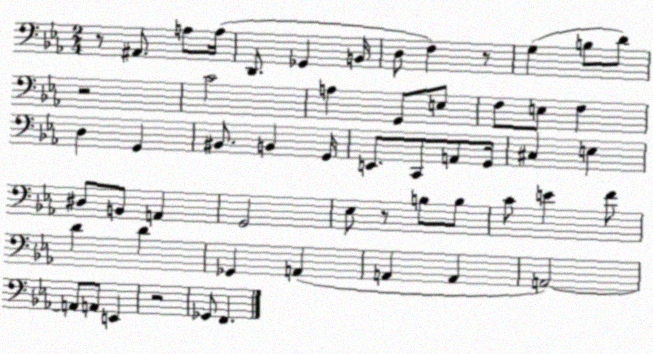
X:1
T:
M:2/4
L:1/8
K:Eb clef=bass
z ^A,,3/2 =A, (=A,/2 | D,,3/2 _G,,2 =B,,/2 | D, F,2) z | (G,2 =B, D) |
z4 | C4 | =A,2 G,, =E, | F, =E, F,2 |
D,2 G,,2 | ^B,,3/2 =B,,2 G,,/2 | =E,,3/2 C,, =A,, G,,/2 | ^C,2 =E,2 |
^D, =B,, =A,,2 | G,,4 | E, z =B, =B, | C =E2 F |
D2 D2 | _G,,2 (=A,,2 | =A,,2 =A,,2 | =A,,4-) |
=A,, =A,, =E,,2 | z4 | _G,, F,,3 |]